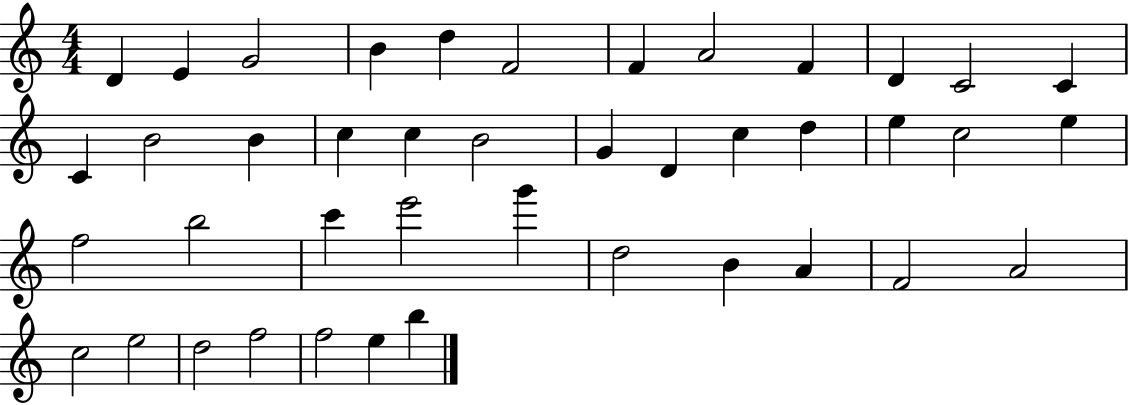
D4/q E4/q G4/h B4/q D5/q F4/h F4/q A4/h F4/q D4/q C4/h C4/q C4/q B4/h B4/q C5/q C5/q B4/h G4/q D4/q C5/q D5/q E5/q C5/h E5/q F5/h B5/h C6/q E6/h G6/q D5/h B4/q A4/q F4/h A4/h C5/h E5/h D5/h F5/h F5/h E5/q B5/q